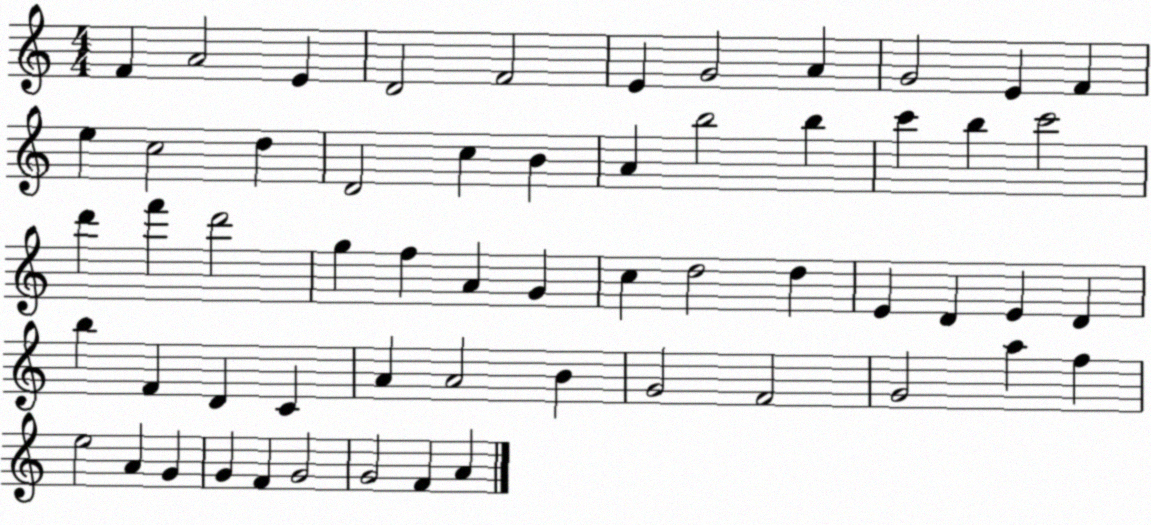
X:1
T:
M:4/4
L:1/8
K:C
F2 A4 E2 | D4 F4 | E2 G4 A2 | G4 E2 F2 |
e2 c4 d2 | D4 c2 B2 | A2 b4 b2 | c'2 b2 c'4 |
d'2 f'2 d'4 | g2 f2 A2 G2 | c2 d4 d2 | E2 D2 E2 D2 |
b2 F2 D2 C2 | A2 A4 B2 | G4 F4 | G4 a2 f2 |
e4 A2 G2 | G2 F2 G4 | G4 F2 A2 |]